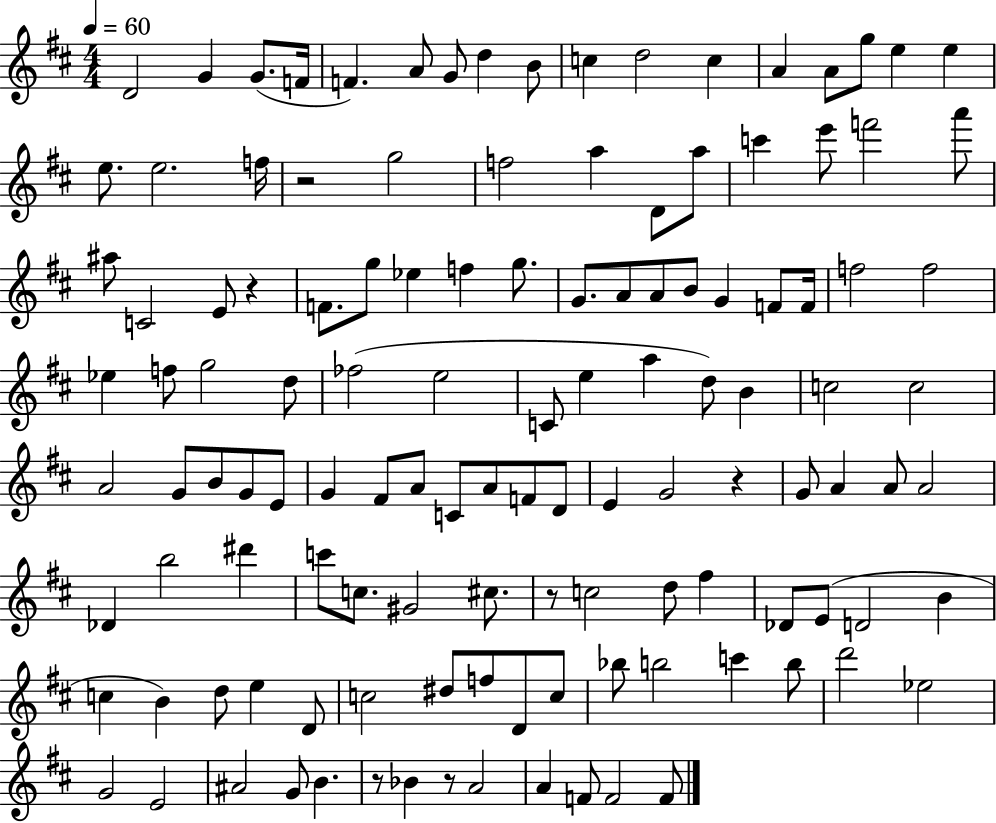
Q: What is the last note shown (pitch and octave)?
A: F4